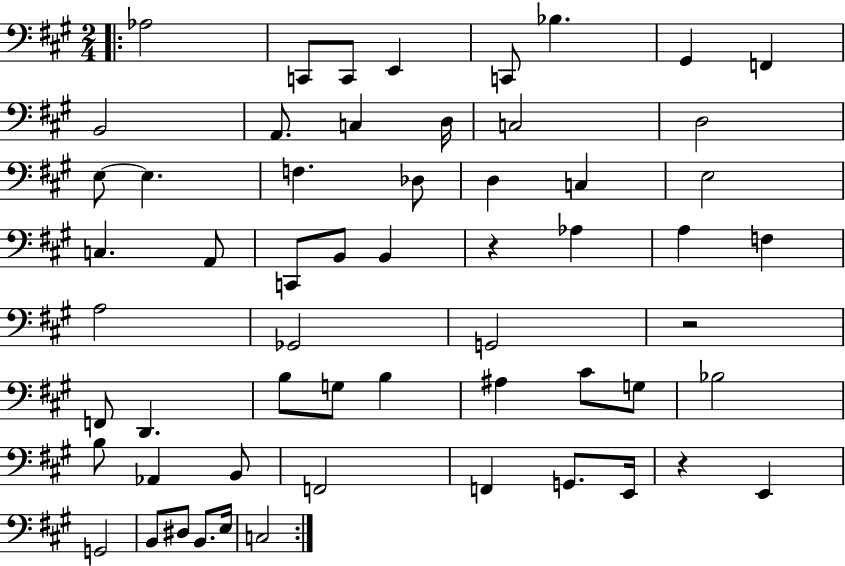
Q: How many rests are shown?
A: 3